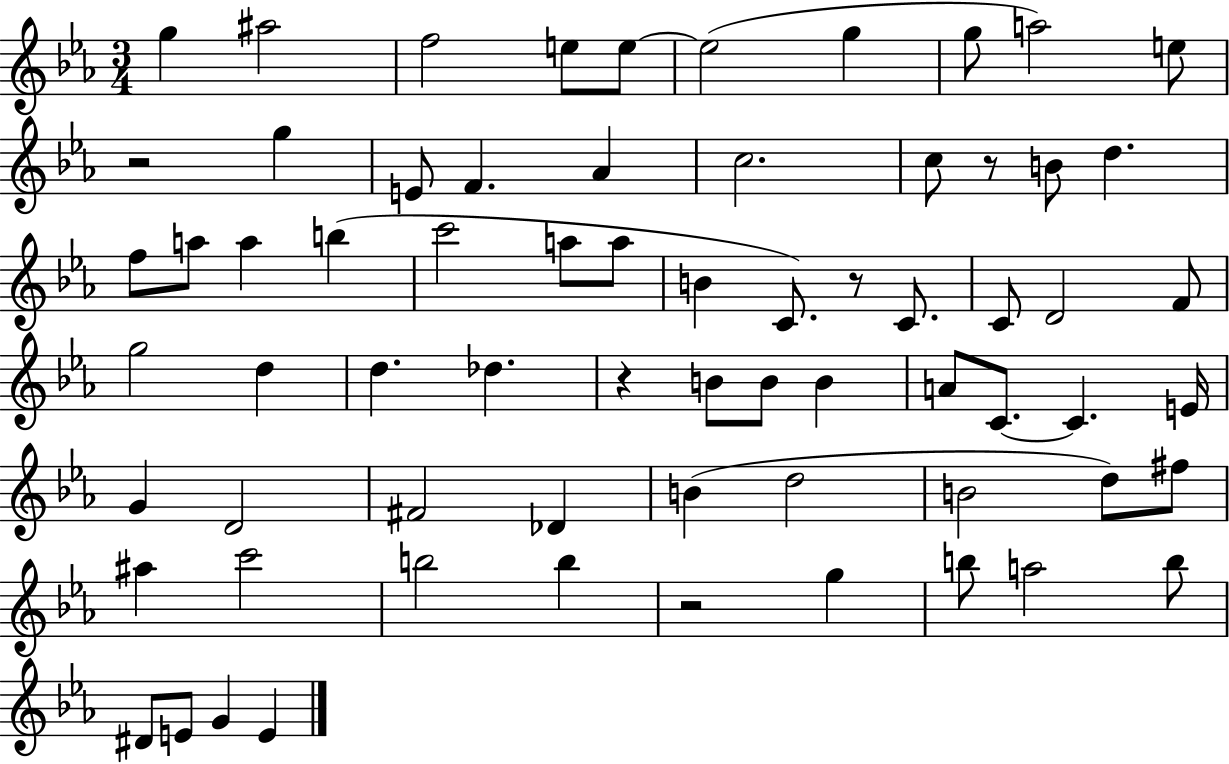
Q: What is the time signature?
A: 3/4